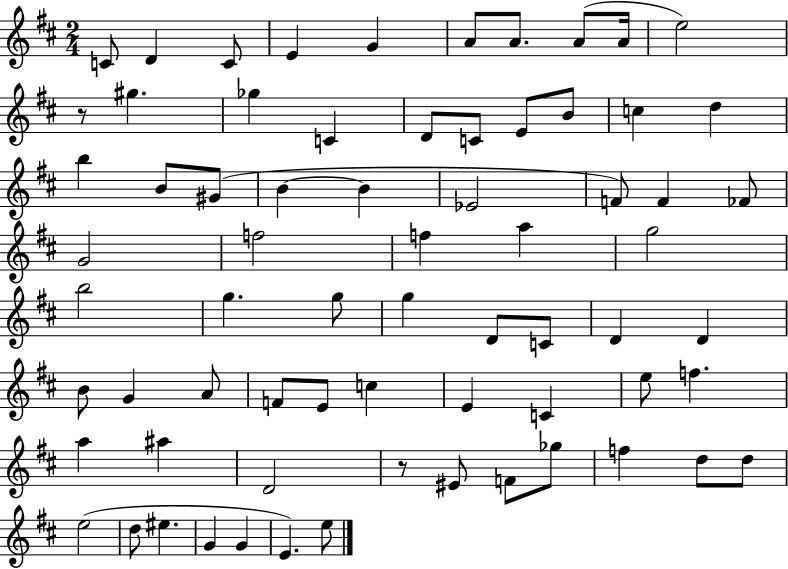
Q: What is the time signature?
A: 2/4